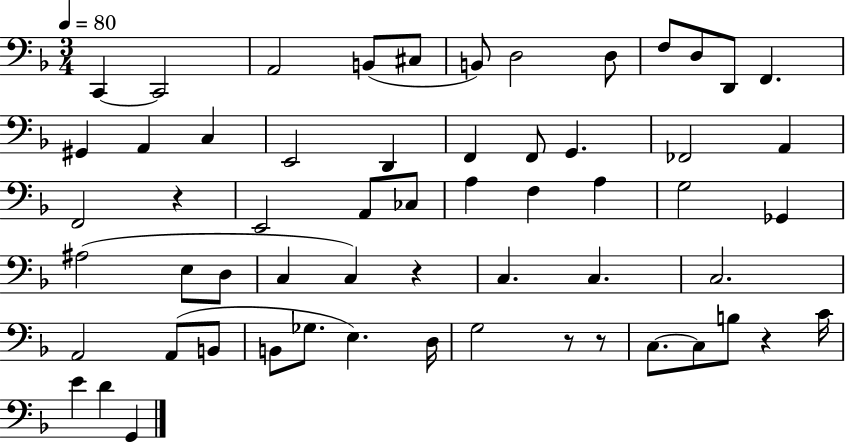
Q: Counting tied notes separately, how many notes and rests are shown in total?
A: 59